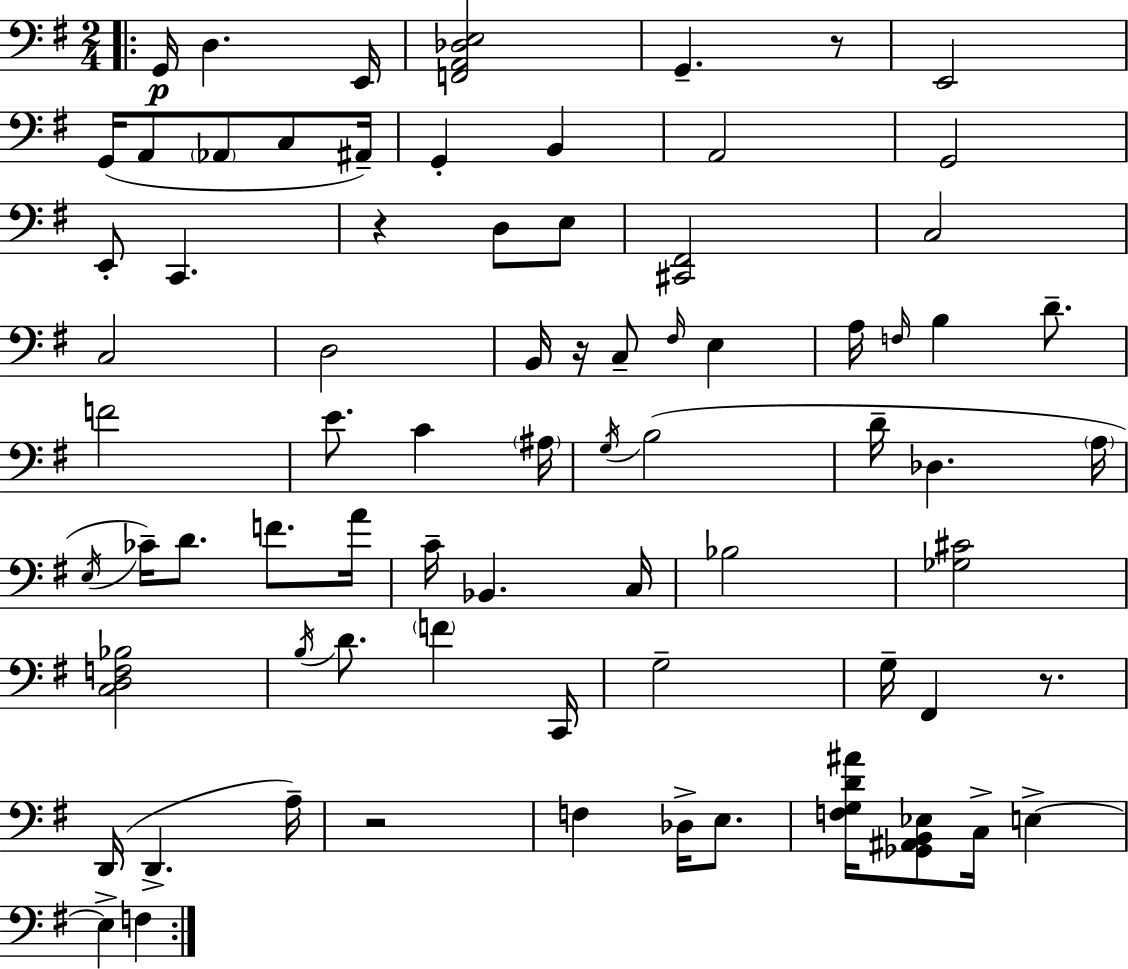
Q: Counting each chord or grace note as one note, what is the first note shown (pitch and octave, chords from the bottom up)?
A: G2